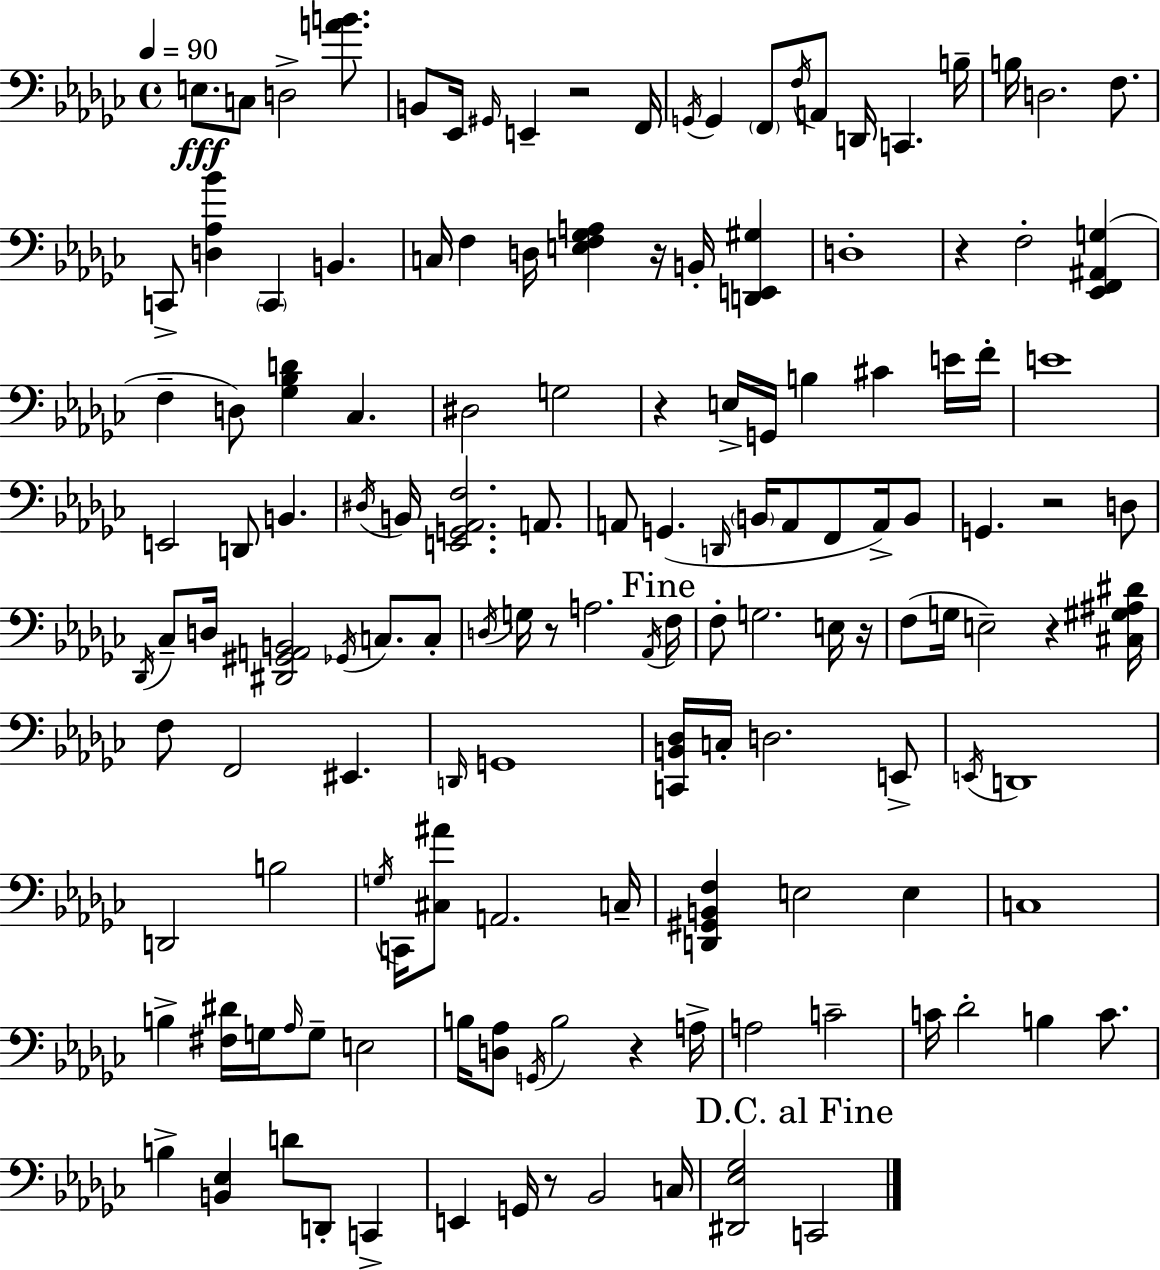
E3/e. C3/e D3/h [A4,B4]/e. B2/e Eb2/s {G#2/s} E2/q R/h F2/s {G2/s} G2/q F2/e {F3/s} A2/e D2/s C2/q. B3/s B3/s D3/h. F3/e. C2/e [D3,Ab3,Bb4]/q C2/q B2/q. C3/s F3/q D3/s [E3,F3,Gb3,A3]/q R/s B2/s [D2,E2,G#3]/q D3/w R/q F3/h [Eb2,F2,A#2,G3]/q F3/q D3/e [Gb3,Bb3,D4]/q Cb3/q. D#3/h G3/h R/q E3/s G2/s B3/q C#4/q E4/s F4/s E4/w E2/h D2/e B2/q. {D#3/s} B2/s [E2,G2,Ab2,F3]/h. A2/e. A2/e G2/q. {D2/s} B2/s A2/e F2/e A2/s B2/e G2/q. R/h D3/e {Db2/s} Cb3/e D3/s [D#2,G#2,A2,B2]/h {Gb2/s} C3/e. C3/e {D3/s} G3/s R/e A3/h. {Ab2/s} F3/s F3/e G3/h. E3/s R/s F3/e G3/s E3/h R/q [C#3,G#3,A#3,D#4]/s F3/e F2/h E#2/q. {D2/s} G2/w [C2,B2,Db3]/s C3/s D3/h. E2/e {E2/s} D2/w D2/h B3/h {G3/s} C2/s [C#3,A#4]/e A2/h. C3/s [D2,G#2,B2,F3]/q E3/h E3/q C3/w B3/q [F#3,D#4]/s G3/s {Ab3/s} G3/e E3/h B3/s [D3,Ab3]/e {G2/s} B3/h R/q A3/s A3/h C4/h C4/s Db4/h B3/q C4/e. B3/q [B2,Eb3]/q D4/e D2/e C2/q E2/q G2/s R/e Bb2/h C3/s [D#2,Eb3,Gb3]/h C2/h